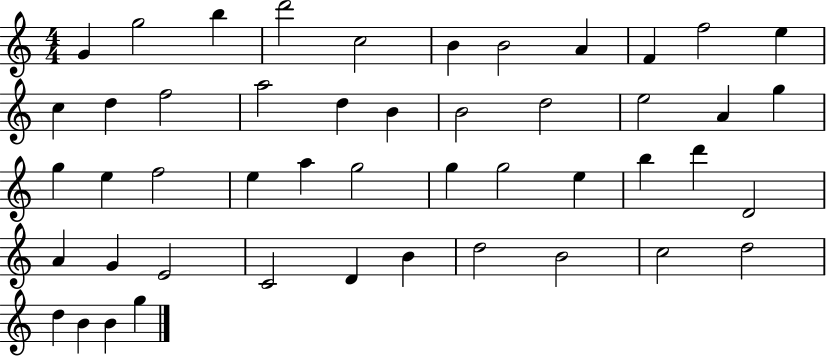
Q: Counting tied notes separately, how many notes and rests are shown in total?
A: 48